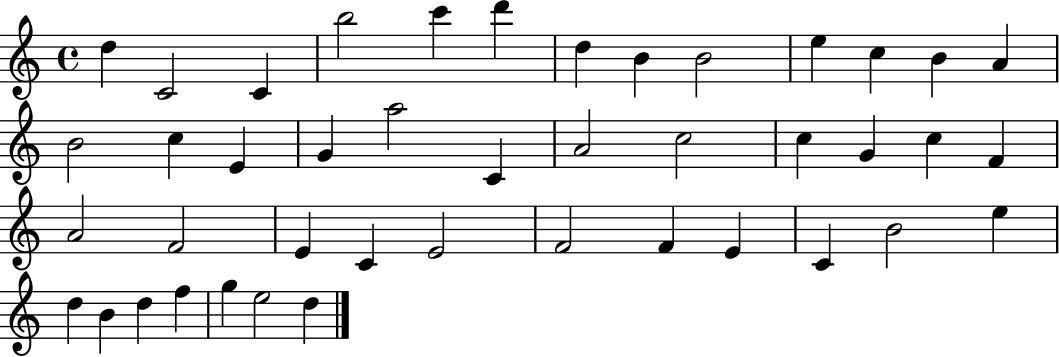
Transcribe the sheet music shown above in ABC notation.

X:1
T:
M:C
L:1/8
K:C
d2 C4 C2 | b4 c'2 d'2 | d2 B2 B4 | e2 c2 B2 A2 |
B4 c2 E2 | G2 a4 C2 | A4 c4 | c2 G2 c2 F2 |
A4 F4 | E2 C2 E4 | F4 F2 E2 | C2 B4 e2 |
d2 B2 d2 f2 | g2 e4 d2 |]